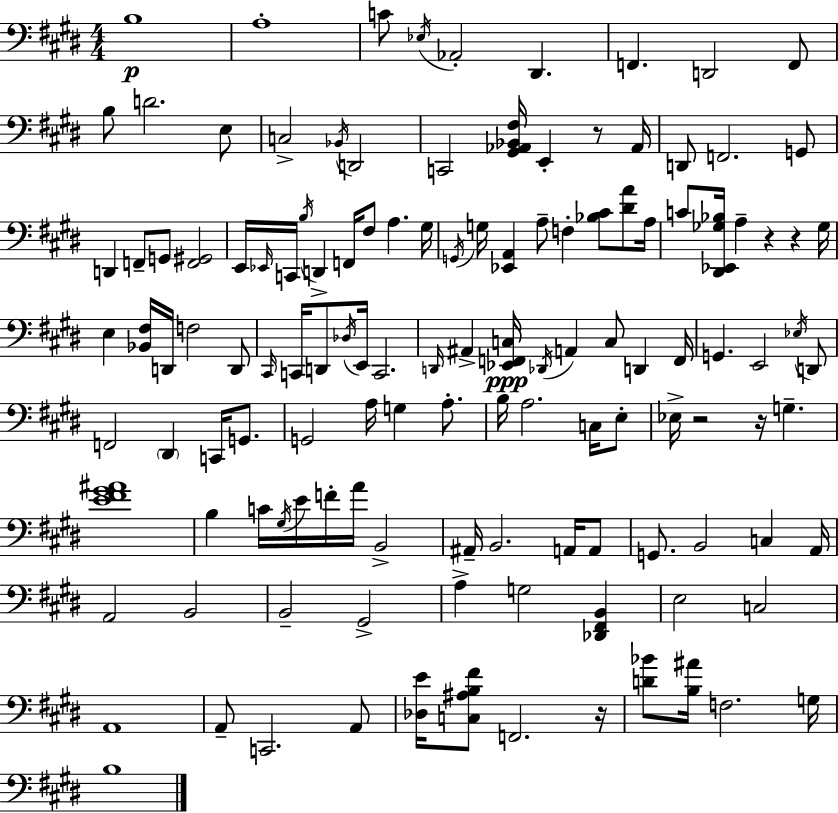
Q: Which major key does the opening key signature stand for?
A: E major